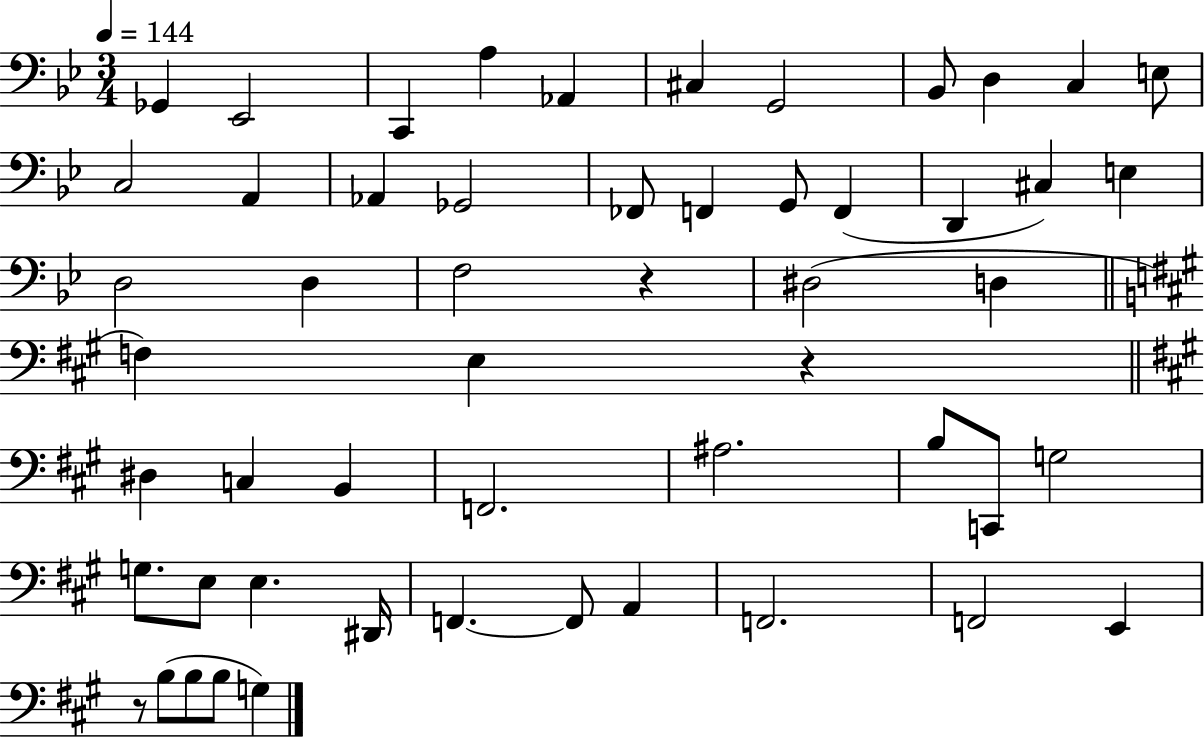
X:1
T:
M:3/4
L:1/8
Q:1/4=144
K:Bb clef=bass
_G,,2 E,,4 | C,,2 A,2 _A,,2 | ^C,2 G,,4 | B,, D,2 C,2 =E, |
C,4 A,,2 | _A,,2 _G,,4 | _F,, =F,,2 G,, (=F,,2 | D,,2 ^C,2) =E,2 |
D,4 D,2 | F,4 z2 | (^D,4 =D,2 ||
K:A clef=bass
=F,2) E,2 z2 ||
K:A clef=bass
^D,2 =C,2 B,,2 | =F,,6 | ^A,6 | B, =C,, =G,4 |
=G,3/2 E, E,3 ^D,,/2 | =F,,3- =F,, A,,2 | =F,,6 | =F,,4 E,,2 |
z (B, B, B, =G,2) |]